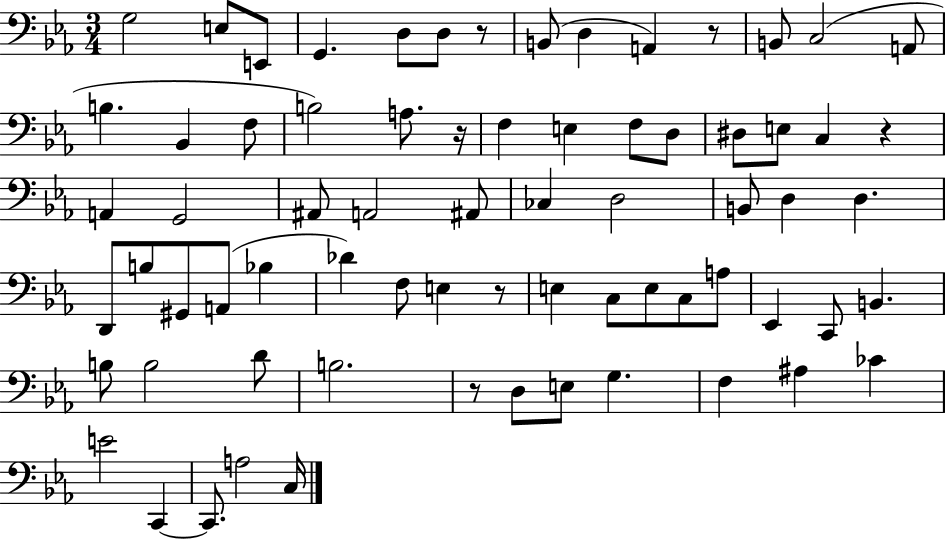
{
  \clef bass
  \numericTimeSignature
  \time 3/4
  \key ees \major
  g2 e8 e,8 | g,4. d8 d8 r8 | b,8( d4 a,4) r8 | b,8 c2( a,8 | \break b4. bes,4 f8 | b2) a8. r16 | f4 e4 f8 d8 | dis8 e8 c4 r4 | \break a,4 g,2 | ais,8 a,2 ais,8 | ces4 d2 | b,8 d4 d4. | \break d,8 b8 gis,8 a,8( bes4 | des'4) f8 e4 r8 | e4 c8 e8 c8 a8 | ees,4 c,8 b,4. | \break b8 b2 d'8 | b2. | r8 d8 e8 g4. | f4 ais4 ces'4 | \break e'2 c,4~ | c,8. a2 c16 | \bar "|."
}